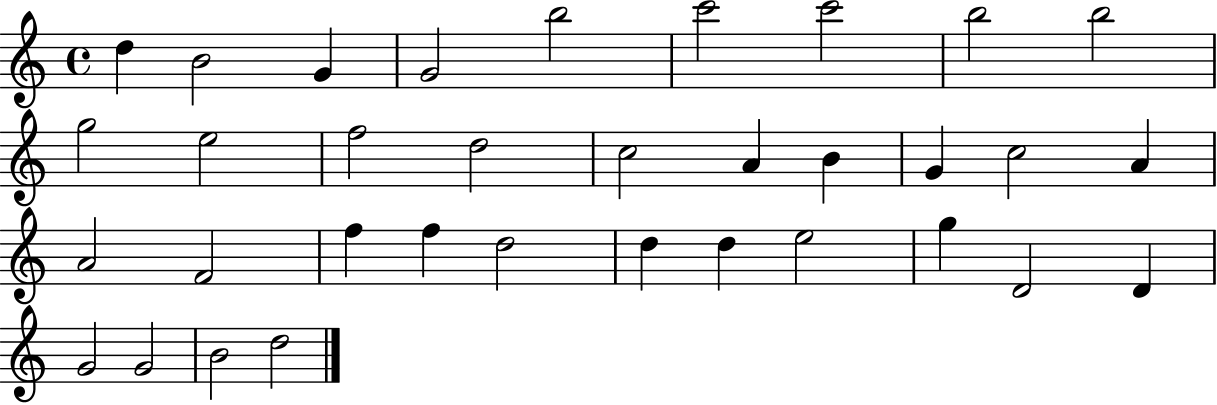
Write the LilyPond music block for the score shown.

{
  \clef treble
  \time 4/4
  \defaultTimeSignature
  \key c \major
  d''4 b'2 g'4 | g'2 b''2 | c'''2 c'''2 | b''2 b''2 | \break g''2 e''2 | f''2 d''2 | c''2 a'4 b'4 | g'4 c''2 a'4 | \break a'2 f'2 | f''4 f''4 d''2 | d''4 d''4 e''2 | g''4 d'2 d'4 | \break g'2 g'2 | b'2 d''2 | \bar "|."
}